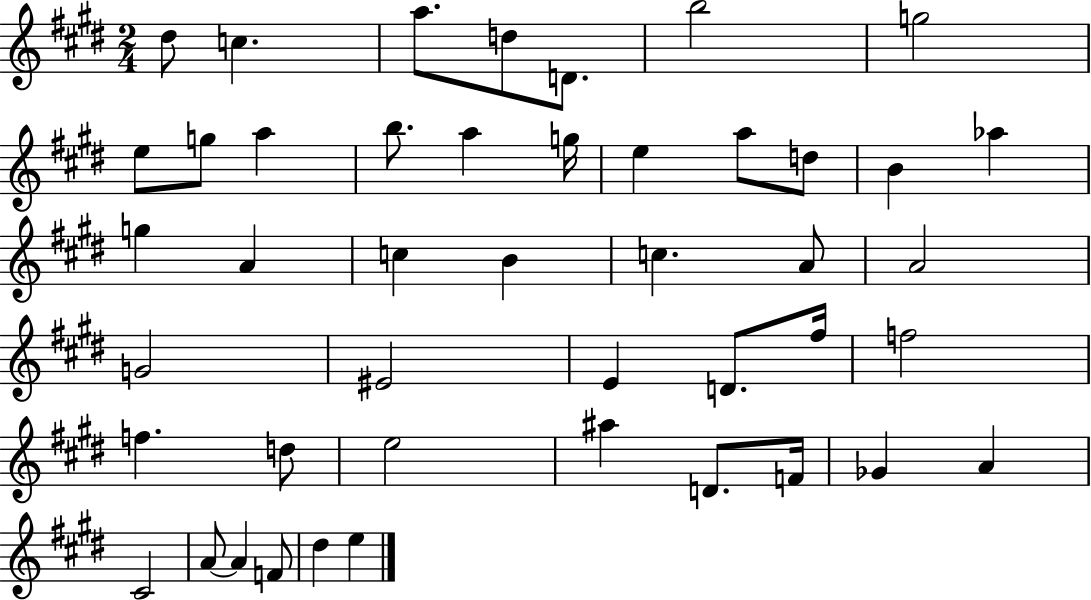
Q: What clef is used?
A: treble